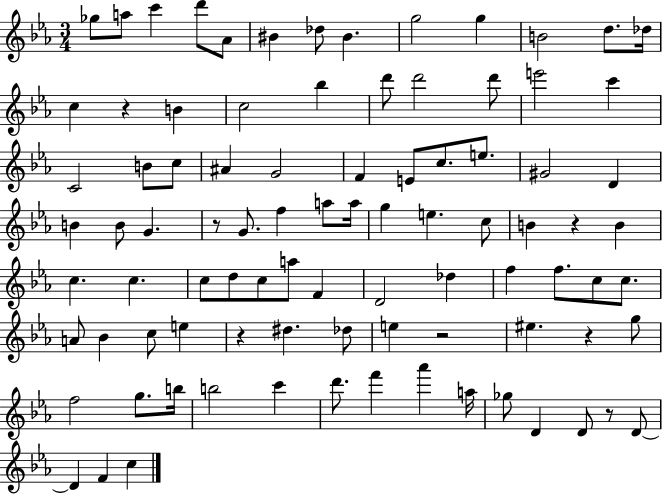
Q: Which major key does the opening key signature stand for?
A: Eb major